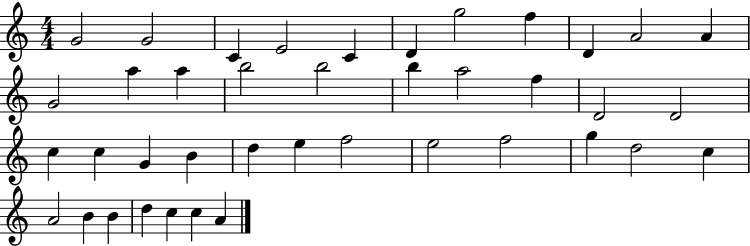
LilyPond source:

{
  \clef treble
  \numericTimeSignature
  \time 4/4
  \key c \major
  g'2 g'2 | c'4 e'2 c'4 | d'4 g''2 f''4 | d'4 a'2 a'4 | \break g'2 a''4 a''4 | b''2 b''2 | b''4 a''2 f''4 | d'2 d'2 | \break c''4 c''4 g'4 b'4 | d''4 e''4 f''2 | e''2 f''2 | g''4 d''2 c''4 | \break a'2 b'4 b'4 | d''4 c''4 c''4 a'4 | \bar "|."
}